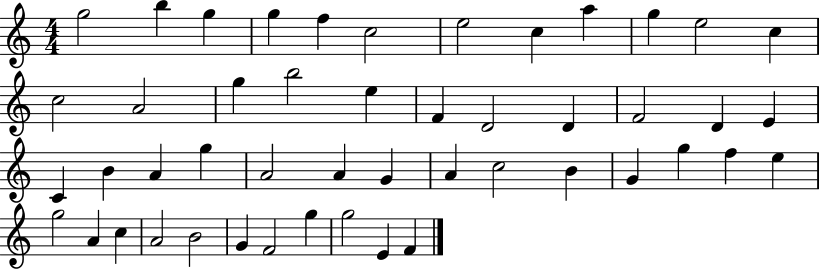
G5/h B5/q G5/q G5/q F5/q C5/h E5/h C5/q A5/q G5/q E5/h C5/q C5/h A4/h G5/q B5/h E5/q F4/q D4/h D4/q F4/h D4/q E4/q C4/q B4/q A4/q G5/q A4/h A4/q G4/q A4/q C5/h B4/q G4/q G5/q F5/q E5/q G5/h A4/q C5/q A4/h B4/h G4/q F4/h G5/q G5/h E4/q F4/q